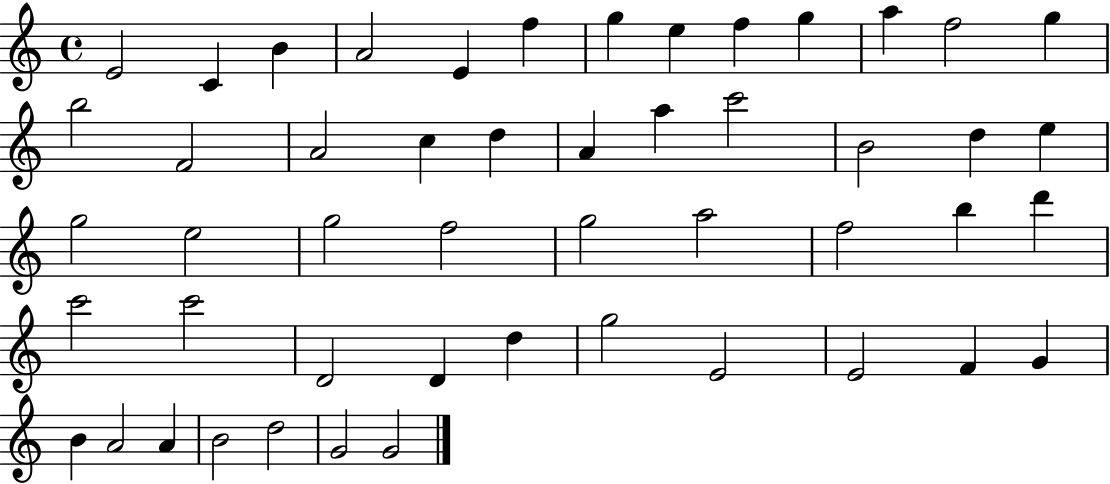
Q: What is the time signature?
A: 4/4